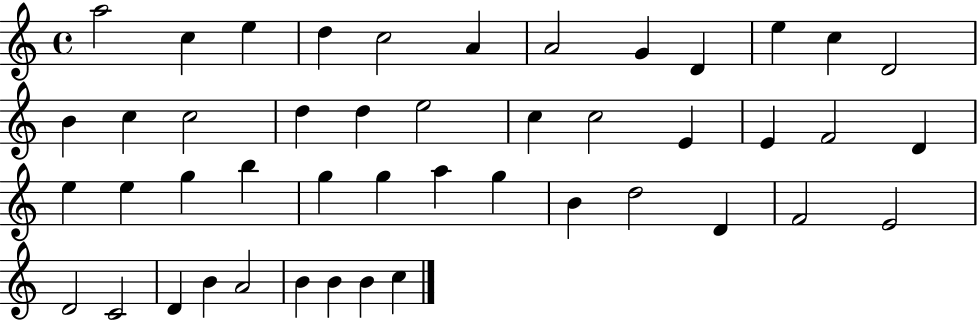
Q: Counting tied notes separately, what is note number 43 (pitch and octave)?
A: B4